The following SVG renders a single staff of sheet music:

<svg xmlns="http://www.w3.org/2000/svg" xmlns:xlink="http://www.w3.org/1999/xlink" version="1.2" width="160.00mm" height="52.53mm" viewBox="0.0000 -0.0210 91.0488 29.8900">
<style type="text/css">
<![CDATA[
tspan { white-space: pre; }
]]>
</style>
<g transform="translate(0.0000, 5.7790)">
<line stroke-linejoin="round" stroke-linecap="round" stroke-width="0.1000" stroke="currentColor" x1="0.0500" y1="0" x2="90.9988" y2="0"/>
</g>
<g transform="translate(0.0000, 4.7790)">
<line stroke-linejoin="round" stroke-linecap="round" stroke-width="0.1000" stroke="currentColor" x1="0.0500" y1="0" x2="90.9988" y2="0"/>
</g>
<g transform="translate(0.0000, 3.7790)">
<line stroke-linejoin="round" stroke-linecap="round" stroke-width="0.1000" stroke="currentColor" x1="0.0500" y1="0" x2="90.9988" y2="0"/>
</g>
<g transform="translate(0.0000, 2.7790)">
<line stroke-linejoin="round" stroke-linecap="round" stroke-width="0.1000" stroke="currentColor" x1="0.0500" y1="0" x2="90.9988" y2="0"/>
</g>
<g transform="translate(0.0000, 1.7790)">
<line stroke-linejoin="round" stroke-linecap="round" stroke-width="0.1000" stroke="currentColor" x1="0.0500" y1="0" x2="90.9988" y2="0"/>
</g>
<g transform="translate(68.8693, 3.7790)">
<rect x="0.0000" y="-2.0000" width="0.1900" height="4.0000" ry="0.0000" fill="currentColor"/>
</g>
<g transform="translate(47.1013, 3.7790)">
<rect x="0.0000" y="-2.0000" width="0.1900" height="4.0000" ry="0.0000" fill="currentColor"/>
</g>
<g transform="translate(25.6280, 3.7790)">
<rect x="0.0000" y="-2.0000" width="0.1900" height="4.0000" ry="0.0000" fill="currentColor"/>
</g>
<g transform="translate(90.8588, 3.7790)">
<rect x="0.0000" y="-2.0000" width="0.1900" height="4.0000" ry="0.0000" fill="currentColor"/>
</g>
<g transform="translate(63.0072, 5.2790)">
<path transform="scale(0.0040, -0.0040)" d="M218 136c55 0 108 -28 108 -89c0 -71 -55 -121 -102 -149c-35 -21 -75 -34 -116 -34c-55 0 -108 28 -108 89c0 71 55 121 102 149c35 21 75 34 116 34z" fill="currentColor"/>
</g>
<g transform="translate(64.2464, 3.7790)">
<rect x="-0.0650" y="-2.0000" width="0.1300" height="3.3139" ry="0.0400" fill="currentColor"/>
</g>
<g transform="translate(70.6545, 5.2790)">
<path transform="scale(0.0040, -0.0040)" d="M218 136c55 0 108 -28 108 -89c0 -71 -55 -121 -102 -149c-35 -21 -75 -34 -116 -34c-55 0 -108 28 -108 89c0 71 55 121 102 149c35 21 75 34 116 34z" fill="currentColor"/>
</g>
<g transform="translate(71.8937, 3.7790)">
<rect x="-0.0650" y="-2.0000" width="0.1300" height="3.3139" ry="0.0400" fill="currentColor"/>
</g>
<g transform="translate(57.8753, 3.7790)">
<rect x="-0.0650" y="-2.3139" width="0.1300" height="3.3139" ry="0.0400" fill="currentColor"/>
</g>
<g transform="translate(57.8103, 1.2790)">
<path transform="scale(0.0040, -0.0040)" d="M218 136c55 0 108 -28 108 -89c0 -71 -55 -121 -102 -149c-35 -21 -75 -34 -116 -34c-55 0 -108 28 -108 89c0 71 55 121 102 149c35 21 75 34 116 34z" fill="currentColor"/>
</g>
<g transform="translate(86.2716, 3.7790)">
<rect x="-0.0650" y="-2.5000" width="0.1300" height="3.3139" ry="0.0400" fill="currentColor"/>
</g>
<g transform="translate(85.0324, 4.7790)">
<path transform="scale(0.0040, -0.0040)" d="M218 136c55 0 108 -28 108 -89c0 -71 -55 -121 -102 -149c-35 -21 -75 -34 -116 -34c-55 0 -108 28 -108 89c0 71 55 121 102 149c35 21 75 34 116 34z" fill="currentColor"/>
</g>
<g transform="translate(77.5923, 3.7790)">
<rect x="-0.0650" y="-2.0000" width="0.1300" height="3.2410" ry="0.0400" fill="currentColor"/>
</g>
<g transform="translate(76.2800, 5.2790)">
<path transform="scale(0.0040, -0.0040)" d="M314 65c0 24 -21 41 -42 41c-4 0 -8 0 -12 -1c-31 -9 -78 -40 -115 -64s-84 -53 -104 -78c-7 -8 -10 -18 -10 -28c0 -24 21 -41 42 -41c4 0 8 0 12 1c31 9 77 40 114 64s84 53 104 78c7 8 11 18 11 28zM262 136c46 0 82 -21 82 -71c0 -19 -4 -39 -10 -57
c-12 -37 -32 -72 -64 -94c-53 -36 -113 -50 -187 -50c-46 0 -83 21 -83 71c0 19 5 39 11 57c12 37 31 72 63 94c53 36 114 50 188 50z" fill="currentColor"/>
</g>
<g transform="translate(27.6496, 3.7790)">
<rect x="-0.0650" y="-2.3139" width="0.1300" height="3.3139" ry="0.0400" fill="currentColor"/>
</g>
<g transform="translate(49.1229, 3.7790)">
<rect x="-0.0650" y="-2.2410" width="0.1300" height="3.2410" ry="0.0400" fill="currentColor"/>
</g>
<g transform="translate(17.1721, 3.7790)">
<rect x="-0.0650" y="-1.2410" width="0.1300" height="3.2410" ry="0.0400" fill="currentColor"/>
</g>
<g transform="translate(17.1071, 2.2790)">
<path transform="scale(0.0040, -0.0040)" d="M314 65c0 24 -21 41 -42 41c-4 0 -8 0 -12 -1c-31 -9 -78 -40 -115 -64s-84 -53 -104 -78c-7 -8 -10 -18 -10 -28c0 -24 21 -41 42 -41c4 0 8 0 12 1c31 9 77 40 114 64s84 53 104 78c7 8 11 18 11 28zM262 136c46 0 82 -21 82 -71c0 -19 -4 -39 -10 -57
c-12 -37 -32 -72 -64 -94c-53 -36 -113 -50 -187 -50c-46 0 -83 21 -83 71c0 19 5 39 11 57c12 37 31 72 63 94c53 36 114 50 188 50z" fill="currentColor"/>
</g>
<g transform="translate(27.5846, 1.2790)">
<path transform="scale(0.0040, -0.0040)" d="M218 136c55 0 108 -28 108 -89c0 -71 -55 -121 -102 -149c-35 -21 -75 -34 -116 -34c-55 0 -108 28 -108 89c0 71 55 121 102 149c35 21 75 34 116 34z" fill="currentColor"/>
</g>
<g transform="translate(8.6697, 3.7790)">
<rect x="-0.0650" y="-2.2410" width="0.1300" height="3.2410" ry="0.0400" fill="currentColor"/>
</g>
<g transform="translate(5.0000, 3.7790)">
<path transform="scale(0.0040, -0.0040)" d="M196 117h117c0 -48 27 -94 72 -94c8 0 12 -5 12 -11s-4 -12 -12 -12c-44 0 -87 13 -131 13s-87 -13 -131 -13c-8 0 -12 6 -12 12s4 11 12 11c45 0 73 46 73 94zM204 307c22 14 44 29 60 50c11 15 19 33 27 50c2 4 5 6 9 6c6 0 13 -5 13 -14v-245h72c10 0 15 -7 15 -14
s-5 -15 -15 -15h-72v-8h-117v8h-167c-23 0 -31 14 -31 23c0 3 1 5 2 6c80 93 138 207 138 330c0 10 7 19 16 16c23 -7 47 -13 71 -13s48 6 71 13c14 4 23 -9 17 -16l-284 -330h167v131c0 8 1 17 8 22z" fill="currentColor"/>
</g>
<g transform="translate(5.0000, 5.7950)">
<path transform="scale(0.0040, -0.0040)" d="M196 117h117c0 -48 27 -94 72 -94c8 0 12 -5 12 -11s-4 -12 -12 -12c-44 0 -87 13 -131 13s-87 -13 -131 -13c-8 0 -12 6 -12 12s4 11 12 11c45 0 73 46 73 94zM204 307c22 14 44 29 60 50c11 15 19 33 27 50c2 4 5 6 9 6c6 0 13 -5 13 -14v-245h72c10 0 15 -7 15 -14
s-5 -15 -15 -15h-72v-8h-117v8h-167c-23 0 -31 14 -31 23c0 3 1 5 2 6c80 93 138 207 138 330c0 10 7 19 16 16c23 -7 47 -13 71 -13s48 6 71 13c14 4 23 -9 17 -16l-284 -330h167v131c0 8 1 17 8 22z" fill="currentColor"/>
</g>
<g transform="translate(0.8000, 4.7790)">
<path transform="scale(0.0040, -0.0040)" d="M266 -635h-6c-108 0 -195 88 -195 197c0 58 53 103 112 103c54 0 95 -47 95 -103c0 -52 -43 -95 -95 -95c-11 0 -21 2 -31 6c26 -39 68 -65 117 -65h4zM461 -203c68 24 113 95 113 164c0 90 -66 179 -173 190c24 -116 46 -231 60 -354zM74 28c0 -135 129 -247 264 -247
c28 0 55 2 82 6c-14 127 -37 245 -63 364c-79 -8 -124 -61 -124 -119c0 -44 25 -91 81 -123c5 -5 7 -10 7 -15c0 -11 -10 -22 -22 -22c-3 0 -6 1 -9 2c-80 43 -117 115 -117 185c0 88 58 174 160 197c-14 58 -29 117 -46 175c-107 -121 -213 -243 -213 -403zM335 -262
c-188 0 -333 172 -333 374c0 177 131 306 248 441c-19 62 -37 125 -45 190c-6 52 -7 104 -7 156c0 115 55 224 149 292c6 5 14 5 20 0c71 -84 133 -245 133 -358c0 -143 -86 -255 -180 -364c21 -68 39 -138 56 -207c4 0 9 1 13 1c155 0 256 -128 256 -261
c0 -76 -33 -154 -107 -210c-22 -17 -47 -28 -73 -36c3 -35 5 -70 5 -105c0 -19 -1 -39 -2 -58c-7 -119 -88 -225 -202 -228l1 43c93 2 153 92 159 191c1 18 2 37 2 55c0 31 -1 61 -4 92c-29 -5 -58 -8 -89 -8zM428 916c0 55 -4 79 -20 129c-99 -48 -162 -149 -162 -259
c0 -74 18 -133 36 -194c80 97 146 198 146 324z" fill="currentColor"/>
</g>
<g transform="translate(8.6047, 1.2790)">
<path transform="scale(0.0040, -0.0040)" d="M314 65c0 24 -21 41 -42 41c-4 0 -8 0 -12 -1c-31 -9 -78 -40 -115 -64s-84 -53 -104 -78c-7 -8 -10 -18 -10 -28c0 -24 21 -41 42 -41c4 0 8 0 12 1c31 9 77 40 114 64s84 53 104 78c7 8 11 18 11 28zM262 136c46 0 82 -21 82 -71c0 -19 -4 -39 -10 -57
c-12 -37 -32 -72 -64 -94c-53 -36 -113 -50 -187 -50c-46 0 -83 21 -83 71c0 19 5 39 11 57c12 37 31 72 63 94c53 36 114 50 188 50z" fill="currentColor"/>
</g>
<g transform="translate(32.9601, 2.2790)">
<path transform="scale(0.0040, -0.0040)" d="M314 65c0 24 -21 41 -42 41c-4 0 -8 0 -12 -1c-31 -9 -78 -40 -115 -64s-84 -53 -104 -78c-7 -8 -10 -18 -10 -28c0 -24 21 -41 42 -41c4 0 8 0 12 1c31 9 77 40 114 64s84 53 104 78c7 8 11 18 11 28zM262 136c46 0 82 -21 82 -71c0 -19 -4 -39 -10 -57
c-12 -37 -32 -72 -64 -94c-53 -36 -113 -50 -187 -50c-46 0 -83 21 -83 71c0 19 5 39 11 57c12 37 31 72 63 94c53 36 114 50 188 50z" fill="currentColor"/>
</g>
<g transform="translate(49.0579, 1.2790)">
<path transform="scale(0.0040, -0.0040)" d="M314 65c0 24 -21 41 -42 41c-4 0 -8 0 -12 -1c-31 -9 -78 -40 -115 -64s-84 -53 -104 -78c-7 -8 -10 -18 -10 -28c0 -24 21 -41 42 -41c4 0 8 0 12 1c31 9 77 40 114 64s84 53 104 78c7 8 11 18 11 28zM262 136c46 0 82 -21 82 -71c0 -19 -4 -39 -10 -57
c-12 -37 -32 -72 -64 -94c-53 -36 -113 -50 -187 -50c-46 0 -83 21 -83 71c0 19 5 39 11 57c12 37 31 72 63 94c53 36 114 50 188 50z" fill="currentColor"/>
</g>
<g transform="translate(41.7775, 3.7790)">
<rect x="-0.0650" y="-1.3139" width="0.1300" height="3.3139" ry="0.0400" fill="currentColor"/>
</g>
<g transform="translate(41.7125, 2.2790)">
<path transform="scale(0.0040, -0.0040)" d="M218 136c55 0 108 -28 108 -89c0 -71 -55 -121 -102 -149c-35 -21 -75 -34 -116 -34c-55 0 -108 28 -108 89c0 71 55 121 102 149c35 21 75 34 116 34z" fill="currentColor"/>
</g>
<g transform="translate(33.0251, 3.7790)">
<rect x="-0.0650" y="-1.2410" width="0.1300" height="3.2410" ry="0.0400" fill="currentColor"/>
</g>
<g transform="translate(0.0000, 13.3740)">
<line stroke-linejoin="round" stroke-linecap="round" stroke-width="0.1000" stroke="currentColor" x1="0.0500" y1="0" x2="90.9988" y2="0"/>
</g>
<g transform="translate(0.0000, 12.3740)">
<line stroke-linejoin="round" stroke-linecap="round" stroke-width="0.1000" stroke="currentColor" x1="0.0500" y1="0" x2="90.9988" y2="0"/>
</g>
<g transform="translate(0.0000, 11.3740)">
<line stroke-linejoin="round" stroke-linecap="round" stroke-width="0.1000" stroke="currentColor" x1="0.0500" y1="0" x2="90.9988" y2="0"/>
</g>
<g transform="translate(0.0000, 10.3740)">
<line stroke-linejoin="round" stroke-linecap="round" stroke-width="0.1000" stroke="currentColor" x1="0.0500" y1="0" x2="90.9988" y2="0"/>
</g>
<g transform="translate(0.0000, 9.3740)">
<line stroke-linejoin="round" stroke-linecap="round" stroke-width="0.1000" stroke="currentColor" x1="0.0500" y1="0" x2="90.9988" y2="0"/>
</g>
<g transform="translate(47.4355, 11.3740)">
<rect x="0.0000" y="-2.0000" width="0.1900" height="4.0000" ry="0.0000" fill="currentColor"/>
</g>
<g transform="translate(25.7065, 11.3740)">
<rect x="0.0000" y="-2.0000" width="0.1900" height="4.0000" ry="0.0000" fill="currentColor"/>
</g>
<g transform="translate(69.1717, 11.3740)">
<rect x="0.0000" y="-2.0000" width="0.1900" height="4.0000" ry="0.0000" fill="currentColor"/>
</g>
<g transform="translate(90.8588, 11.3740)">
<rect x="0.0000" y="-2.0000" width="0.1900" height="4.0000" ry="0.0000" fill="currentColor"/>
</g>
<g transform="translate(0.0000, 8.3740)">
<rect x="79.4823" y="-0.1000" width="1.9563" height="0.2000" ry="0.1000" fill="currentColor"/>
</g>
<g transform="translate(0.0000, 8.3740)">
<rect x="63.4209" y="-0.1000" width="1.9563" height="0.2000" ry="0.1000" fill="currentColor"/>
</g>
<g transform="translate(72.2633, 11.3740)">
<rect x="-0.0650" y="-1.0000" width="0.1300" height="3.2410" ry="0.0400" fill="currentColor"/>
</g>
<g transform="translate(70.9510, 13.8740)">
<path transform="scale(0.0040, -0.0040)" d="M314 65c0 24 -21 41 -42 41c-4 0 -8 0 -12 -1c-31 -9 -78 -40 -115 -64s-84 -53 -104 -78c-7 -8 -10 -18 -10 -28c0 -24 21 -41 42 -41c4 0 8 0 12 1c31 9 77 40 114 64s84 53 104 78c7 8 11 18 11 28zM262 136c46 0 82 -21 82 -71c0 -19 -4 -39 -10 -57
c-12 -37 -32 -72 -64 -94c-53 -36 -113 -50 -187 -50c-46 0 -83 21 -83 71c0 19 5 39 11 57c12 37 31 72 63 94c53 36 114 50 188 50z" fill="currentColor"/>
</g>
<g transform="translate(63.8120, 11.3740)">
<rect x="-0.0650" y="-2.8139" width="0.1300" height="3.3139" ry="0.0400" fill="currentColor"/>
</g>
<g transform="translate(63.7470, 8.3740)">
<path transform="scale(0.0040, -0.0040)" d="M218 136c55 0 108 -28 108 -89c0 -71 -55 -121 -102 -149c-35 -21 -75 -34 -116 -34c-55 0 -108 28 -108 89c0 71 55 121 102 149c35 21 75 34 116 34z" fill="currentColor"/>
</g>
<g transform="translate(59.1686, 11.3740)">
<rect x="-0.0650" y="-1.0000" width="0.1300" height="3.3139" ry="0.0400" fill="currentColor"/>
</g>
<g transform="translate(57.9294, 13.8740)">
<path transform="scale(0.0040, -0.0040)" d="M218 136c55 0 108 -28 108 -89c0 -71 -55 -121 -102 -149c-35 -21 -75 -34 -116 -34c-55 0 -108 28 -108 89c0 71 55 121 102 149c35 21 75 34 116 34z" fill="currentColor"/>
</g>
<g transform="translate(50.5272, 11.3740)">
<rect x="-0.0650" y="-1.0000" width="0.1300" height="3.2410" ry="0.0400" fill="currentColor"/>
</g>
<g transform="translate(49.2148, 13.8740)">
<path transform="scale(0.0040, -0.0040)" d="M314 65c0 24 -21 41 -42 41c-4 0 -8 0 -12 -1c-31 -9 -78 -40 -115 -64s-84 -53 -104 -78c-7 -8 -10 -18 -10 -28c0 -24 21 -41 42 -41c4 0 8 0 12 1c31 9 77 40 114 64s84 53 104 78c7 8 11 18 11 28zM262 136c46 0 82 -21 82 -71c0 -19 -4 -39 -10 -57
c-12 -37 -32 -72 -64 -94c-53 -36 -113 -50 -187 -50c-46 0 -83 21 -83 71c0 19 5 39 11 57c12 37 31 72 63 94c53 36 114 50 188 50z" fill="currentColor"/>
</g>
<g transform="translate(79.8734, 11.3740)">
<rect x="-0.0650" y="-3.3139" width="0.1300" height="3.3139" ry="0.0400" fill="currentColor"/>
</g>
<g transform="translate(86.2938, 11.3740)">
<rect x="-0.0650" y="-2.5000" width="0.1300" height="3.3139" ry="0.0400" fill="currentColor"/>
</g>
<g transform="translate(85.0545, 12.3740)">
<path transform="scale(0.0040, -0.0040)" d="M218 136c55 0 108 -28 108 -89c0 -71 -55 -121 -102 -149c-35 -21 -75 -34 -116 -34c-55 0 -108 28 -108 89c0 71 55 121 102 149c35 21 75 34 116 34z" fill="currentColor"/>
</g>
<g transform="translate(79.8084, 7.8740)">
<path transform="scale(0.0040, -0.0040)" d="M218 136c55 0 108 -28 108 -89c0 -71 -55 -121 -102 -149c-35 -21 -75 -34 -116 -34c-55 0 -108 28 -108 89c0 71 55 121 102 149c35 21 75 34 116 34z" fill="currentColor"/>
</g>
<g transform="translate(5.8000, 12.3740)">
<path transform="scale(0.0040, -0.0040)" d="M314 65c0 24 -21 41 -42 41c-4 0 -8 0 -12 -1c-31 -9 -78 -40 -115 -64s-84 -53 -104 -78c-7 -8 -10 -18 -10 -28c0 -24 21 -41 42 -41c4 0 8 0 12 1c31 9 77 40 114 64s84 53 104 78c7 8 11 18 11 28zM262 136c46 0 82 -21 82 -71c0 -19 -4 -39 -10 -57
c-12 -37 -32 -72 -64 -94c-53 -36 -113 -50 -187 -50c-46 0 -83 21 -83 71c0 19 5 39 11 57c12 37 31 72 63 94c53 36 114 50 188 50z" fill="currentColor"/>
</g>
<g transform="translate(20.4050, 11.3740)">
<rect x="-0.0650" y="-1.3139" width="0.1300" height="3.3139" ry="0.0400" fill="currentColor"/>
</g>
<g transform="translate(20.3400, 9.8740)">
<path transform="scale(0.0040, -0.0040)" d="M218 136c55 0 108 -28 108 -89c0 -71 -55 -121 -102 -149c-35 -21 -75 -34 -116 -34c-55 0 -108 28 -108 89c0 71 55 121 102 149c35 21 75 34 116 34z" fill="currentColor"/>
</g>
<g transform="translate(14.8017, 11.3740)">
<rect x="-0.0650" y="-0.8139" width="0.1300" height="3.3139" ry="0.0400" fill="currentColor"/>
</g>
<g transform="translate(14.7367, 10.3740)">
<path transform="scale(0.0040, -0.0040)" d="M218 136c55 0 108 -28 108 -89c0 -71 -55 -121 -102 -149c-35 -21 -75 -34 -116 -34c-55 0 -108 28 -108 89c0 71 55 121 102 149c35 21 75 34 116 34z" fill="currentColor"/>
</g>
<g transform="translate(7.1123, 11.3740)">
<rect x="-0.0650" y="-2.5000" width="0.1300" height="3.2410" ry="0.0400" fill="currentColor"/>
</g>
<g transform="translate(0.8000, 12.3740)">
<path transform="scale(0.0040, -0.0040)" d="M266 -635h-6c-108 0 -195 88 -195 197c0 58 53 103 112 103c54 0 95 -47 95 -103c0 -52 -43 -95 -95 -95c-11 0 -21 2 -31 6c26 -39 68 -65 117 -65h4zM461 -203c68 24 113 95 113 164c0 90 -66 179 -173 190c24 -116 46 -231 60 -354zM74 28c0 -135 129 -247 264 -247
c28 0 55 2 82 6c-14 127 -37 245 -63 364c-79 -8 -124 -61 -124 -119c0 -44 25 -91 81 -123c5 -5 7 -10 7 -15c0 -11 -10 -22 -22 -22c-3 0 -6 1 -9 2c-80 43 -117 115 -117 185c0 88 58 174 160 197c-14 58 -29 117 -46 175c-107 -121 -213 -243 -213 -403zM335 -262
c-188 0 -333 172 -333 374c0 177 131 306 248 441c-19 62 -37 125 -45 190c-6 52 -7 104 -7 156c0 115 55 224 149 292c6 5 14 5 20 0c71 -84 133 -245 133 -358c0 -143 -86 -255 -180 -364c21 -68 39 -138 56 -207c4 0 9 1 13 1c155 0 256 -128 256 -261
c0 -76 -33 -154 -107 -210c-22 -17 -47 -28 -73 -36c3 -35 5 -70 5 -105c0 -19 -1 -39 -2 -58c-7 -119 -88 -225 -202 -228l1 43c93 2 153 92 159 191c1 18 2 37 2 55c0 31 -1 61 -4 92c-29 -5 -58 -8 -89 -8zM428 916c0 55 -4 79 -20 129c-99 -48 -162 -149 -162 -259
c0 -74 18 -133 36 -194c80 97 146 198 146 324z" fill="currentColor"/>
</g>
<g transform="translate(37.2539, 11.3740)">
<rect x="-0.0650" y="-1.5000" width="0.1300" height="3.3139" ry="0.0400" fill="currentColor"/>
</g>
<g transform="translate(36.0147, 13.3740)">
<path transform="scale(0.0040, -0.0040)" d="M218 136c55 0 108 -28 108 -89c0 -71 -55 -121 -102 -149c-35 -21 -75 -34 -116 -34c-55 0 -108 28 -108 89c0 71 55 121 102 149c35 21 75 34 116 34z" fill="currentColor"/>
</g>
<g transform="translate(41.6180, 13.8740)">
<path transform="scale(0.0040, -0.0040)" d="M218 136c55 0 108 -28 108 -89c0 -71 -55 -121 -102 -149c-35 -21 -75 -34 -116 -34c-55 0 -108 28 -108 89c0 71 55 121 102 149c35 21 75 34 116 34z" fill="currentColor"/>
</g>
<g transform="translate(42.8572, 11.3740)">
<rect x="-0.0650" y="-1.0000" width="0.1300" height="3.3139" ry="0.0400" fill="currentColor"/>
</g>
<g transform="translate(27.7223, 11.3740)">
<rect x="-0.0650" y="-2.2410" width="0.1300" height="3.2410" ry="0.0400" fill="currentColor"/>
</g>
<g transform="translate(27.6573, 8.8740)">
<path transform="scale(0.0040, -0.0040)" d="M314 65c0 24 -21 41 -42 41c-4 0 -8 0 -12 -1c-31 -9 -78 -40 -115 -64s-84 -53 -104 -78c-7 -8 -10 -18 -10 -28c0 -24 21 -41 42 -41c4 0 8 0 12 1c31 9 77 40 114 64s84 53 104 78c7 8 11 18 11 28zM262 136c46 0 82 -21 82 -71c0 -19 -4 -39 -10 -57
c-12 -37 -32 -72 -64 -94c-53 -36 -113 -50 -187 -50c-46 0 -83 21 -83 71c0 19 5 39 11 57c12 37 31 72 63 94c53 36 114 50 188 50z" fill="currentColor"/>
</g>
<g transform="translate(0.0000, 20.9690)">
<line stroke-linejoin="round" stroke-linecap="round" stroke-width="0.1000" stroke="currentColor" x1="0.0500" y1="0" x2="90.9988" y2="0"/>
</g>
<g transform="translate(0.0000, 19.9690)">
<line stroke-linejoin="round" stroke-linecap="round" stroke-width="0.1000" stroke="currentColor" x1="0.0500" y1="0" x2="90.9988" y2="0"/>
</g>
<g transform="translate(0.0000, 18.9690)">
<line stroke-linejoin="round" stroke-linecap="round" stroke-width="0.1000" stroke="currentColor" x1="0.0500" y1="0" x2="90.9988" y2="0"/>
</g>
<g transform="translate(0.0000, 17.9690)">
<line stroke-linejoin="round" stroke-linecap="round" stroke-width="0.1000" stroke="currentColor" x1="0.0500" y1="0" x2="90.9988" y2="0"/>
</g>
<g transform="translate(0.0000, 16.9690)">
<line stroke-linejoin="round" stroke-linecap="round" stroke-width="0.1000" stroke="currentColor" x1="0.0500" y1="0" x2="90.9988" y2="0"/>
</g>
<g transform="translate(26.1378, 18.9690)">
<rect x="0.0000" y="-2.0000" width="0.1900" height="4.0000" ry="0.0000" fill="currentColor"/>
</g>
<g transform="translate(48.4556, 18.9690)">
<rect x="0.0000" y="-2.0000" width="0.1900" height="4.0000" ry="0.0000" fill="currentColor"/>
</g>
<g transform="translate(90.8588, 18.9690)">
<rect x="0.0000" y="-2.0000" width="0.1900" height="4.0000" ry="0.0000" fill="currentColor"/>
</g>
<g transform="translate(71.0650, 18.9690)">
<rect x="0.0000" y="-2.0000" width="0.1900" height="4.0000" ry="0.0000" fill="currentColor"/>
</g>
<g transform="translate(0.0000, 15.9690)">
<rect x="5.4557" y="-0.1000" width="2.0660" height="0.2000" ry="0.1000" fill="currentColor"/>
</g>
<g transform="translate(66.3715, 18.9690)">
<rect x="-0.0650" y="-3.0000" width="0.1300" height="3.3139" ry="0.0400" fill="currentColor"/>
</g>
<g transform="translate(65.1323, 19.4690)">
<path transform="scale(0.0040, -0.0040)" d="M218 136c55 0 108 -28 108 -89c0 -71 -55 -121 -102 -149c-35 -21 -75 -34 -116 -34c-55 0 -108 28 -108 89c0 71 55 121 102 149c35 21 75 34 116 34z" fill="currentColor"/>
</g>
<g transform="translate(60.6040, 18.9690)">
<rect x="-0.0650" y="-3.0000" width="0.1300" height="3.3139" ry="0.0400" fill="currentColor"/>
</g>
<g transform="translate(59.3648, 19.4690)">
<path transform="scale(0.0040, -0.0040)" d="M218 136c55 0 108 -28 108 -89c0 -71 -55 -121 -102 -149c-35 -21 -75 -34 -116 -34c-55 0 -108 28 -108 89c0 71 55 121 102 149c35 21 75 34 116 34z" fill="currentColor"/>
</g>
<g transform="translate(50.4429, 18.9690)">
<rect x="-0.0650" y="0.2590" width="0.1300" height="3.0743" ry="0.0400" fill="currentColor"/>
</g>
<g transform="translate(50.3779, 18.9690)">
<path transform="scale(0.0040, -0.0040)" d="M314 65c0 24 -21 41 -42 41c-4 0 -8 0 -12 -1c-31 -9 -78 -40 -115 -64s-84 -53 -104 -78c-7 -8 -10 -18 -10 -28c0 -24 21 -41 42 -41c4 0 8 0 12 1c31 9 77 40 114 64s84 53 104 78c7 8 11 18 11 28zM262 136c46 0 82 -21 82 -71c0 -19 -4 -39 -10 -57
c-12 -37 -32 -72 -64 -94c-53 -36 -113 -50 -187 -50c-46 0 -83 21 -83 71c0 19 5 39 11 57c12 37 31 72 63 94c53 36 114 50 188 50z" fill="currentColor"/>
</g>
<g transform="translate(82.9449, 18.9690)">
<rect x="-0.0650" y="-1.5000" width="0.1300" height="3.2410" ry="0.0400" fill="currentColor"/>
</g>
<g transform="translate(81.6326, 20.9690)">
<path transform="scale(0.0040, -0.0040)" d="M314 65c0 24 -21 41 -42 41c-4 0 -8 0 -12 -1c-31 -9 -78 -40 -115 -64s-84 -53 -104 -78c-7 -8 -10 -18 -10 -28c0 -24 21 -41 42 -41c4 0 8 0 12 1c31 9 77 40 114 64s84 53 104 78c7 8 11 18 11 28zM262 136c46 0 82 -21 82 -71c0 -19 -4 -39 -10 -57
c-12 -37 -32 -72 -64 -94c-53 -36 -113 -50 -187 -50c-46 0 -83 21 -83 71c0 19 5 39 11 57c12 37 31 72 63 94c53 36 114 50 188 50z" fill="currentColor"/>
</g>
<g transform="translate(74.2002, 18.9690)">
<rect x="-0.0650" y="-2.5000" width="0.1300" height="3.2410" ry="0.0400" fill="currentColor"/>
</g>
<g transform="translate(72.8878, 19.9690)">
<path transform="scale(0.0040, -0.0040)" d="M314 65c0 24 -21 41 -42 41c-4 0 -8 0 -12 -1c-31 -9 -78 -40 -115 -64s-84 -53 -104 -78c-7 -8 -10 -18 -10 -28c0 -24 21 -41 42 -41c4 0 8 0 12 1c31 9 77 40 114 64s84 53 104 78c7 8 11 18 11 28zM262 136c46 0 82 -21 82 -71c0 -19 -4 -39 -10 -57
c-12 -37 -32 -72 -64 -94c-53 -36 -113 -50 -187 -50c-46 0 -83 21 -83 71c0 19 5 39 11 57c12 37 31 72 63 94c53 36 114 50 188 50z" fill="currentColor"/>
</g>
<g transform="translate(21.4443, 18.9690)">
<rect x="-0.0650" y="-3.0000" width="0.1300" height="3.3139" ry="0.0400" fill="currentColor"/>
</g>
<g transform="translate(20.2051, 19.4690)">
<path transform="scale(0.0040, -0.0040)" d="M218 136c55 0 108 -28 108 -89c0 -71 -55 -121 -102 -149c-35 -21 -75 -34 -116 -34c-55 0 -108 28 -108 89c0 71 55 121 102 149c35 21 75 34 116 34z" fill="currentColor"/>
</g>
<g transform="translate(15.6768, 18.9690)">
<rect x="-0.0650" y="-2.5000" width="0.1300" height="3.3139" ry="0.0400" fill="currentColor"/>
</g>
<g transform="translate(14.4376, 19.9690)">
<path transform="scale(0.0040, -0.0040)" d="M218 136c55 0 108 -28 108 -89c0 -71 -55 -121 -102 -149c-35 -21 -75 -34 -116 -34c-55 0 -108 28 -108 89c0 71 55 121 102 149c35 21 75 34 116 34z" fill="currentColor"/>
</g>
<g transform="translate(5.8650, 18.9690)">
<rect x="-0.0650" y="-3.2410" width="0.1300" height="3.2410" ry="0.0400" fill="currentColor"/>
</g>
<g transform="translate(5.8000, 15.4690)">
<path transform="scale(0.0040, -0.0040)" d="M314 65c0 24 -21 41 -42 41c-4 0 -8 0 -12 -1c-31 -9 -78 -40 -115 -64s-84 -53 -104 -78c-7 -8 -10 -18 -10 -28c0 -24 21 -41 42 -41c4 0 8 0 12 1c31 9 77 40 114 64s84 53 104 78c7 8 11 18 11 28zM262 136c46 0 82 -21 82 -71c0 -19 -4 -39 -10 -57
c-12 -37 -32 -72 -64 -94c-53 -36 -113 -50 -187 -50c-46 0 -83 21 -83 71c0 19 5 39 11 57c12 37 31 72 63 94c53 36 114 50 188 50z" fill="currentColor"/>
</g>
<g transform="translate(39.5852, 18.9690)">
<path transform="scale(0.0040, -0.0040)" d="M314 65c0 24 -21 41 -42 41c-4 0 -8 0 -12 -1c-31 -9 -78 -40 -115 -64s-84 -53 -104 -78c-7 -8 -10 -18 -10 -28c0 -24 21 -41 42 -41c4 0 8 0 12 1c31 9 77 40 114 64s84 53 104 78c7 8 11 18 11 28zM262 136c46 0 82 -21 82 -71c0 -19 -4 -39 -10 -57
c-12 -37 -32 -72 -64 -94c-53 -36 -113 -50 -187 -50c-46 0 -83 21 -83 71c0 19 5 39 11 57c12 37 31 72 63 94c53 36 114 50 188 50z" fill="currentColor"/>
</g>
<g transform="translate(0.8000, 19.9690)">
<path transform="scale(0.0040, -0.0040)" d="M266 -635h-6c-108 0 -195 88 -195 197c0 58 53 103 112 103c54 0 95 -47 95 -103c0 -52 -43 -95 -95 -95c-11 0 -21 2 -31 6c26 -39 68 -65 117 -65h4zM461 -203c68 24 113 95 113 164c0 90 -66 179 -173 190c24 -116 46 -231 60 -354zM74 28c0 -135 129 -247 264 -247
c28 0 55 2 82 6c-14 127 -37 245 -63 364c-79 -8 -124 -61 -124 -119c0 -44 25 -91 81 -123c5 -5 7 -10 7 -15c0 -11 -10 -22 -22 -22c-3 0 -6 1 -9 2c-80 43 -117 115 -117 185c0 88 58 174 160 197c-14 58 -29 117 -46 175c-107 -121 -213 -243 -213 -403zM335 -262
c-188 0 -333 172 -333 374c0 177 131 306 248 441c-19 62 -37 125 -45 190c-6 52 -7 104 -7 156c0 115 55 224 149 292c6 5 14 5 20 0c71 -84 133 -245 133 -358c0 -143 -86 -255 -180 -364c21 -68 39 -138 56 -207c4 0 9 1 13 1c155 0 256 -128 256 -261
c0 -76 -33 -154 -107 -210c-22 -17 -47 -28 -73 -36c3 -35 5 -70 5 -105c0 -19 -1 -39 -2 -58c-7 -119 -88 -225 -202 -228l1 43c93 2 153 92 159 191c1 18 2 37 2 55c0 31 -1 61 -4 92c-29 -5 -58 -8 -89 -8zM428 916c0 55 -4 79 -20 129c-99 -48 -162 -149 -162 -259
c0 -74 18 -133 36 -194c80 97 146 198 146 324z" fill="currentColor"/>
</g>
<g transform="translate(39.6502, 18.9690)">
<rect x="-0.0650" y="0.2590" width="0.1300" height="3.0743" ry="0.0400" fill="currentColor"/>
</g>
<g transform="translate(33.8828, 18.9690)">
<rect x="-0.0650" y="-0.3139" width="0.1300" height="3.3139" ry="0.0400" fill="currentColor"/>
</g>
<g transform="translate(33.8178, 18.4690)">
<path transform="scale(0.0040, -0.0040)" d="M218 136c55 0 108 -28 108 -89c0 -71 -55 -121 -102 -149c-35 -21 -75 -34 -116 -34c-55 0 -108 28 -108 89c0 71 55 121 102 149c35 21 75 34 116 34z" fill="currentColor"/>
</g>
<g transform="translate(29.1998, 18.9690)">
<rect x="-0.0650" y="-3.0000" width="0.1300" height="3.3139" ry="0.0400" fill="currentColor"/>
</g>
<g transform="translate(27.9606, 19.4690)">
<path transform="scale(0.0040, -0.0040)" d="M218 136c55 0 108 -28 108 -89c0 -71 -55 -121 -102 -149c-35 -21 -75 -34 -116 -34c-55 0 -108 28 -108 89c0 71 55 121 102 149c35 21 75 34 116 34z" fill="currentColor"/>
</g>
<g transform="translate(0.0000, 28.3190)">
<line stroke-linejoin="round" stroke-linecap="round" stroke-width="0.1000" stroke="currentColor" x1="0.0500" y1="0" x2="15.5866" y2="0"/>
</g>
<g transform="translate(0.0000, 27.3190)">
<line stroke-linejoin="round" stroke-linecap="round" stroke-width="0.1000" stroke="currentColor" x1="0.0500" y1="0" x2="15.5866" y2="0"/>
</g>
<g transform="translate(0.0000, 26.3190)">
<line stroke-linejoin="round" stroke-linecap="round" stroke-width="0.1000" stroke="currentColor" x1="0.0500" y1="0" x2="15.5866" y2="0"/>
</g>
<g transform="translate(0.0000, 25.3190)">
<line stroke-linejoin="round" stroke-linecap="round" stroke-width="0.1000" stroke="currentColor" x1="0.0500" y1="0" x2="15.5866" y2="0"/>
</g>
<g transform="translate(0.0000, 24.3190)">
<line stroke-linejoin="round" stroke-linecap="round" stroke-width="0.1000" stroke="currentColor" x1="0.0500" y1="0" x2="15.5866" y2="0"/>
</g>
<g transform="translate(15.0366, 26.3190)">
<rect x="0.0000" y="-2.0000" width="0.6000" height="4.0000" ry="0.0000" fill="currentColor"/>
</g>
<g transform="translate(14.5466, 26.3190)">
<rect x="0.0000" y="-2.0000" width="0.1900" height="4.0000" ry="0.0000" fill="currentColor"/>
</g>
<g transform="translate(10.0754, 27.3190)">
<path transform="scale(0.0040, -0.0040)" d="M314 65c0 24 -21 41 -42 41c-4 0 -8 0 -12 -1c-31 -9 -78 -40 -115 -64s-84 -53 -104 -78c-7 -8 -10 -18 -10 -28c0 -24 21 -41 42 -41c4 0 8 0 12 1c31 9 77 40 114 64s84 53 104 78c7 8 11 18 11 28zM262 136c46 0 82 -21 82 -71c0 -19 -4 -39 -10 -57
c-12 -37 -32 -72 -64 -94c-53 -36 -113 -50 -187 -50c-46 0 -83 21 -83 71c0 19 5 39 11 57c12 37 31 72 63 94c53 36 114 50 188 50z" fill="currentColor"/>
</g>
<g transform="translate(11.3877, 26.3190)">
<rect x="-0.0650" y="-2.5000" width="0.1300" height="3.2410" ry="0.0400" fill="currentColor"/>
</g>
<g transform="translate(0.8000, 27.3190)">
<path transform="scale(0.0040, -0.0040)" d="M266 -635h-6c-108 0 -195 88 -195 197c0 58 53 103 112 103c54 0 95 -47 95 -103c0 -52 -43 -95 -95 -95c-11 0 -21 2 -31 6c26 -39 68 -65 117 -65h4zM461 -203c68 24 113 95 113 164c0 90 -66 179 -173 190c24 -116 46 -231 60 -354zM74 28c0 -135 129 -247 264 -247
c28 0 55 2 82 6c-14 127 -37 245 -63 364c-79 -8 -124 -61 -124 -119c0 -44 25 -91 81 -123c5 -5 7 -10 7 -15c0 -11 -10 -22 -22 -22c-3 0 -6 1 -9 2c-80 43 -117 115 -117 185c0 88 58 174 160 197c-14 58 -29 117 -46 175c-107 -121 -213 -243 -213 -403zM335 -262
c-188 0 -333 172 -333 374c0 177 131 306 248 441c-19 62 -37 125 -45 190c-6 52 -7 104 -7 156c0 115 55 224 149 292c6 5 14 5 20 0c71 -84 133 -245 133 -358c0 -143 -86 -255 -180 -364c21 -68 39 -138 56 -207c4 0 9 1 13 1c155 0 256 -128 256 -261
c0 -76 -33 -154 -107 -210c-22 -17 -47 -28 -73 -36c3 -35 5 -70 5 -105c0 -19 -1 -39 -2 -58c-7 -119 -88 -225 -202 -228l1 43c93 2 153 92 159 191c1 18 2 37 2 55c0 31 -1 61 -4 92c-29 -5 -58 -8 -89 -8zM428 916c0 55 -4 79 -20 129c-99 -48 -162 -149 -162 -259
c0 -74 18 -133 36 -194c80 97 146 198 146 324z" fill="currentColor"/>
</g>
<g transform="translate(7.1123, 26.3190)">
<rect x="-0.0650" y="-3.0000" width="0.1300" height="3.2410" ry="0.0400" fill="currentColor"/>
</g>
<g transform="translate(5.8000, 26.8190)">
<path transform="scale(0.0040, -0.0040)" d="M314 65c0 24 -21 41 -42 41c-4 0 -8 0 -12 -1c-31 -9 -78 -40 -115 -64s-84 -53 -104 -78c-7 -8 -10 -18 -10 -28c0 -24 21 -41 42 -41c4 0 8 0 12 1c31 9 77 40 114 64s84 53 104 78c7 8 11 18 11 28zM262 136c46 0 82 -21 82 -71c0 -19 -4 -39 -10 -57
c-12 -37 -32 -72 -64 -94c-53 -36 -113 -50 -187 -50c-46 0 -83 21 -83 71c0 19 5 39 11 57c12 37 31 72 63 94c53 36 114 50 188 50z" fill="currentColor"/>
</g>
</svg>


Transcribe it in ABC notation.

X:1
T:
M:4/4
L:1/8
K:C
g4 e4 | g2 e4 e2 | g4 g2 F2 | F2 F4 G2 |
G4 d2 e2 | g4 E2 D2 | D4 D2 a2 | D4 b2 G2 |
b4 G2 A2 | A2 c2 B4 | B4 A2 A2 | G4 E4 |
A4 G4 |]